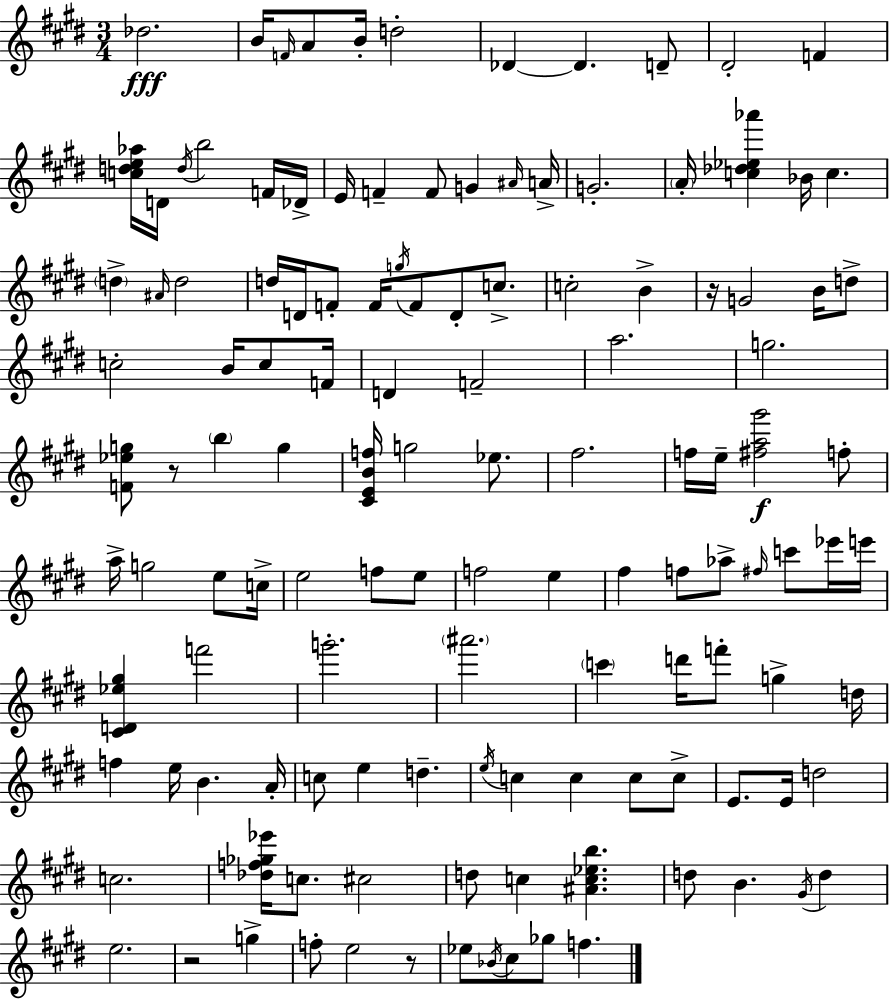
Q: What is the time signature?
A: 3/4